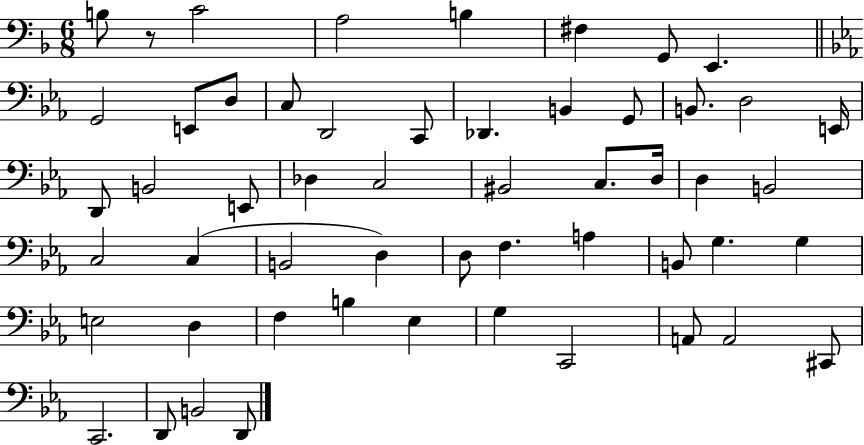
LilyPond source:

{
  \clef bass
  \numericTimeSignature
  \time 6/8
  \key f \major
  b8 r8 c'2 | a2 b4 | fis4 g,8 e,4. | \bar "||" \break \key ees \major g,2 e,8 d8 | c8 d,2 c,8 | des,4. b,4 g,8 | b,8. d2 e,16 | \break d,8 b,2 e,8 | des4 c2 | bis,2 c8. d16 | d4 b,2 | \break c2 c4( | b,2 d4) | d8 f4. a4 | b,8 g4. g4 | \break e2 d4 | f4 b4 ees4 | g4 c,2 | a,8 a,2 cis,8 | \break c,2. | d,8 b,2 d,8 | \bar "|."
}